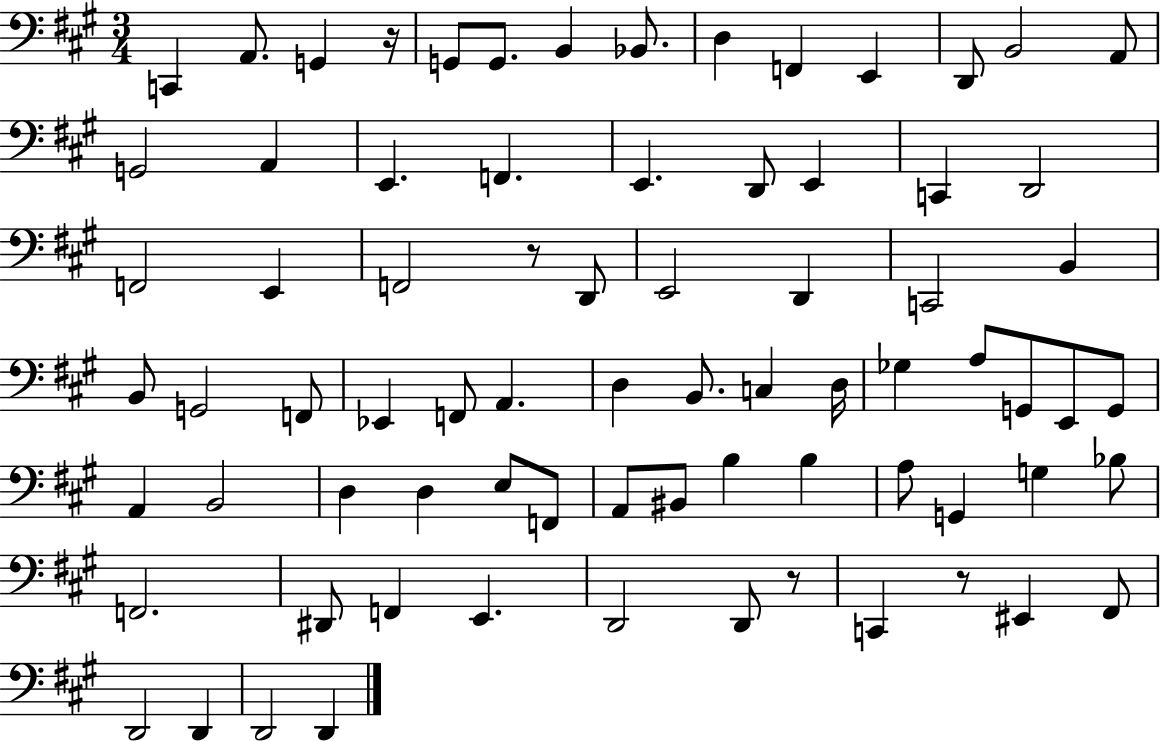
C2/q A2/e. G2/q R/s G2/e G2/e. B2/q Bb2/e. D3/q F2/q E2/q D2/e B2/h A2/e G2/h A2/q E2/q. F2/q. E2/q. D2/e E2/q C2/q D2/h F2/h E2/q F2/h R/e D2/e E2/h D2/q C2/h B2/q B2/e G2/h F2/e Eb2/q F2/e A2/q. D3/q B2/e. C3/q D3/s Gb3/q A3/e G2/e E2/e G2/e A2/q B2/h D3/q D3/q E3/e F2/e A2/e B#2/e B3/q B3/q A3/e G2/q G3/q Bb3/e F2/h. D#2/e F2/q E2/q. D2/h D2/e R/e C2/q R/e E#2/q F#2/e D2/h D2/q D2/h D2/q